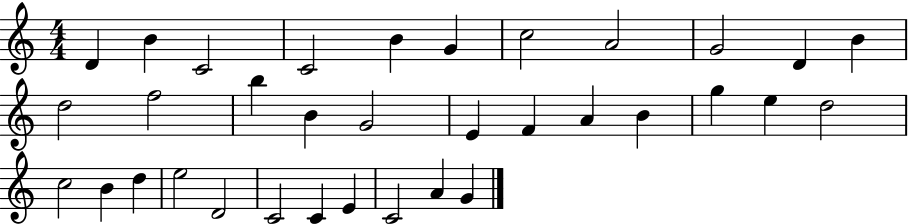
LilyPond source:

{
  \clef treble
  \numericTimeSignature
  \time 4/4
  \key c \major
  d'4 b'4 c'2 | c'2 b'4 g'4 | c''2 a'2 | g'2 d'4 b'4 | \break d''2 f''2 | b''4 b'4 g'2 | e'4 f'4 a'4 b'4 | g''4 e''4 d''2 | \break c''2 b'4 d''4 | e''2 d'2 | c'2 c'4 e'4 | c'2 a'4 g'4 | \break \bar "|."
}